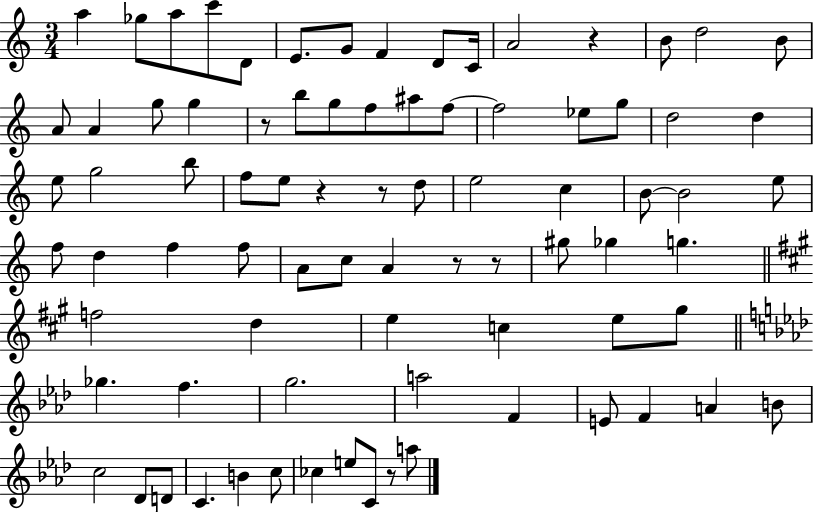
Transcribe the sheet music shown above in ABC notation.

X:1
T:
M:3/4
L:1/8
K:C
a2 _g a c' D | E3/2 G F2 D C/2 | A4 z2 | B d4 B |
A A2 g g2 | z b g f ^a f- | f4 _e g | d4 d2 |
e g4 b | f e z2 z d | e4 c2 | B- B4 e |
f d2 f2 f | A c A2 z z | ^g _g2 =g3 ||
K:A
=f4 d2 | e2 =c2 e g ||
K:Ab
_g3 f3 | g6 | =a4 F2 | =E F2 =A2 =B |
c4 D =D | C3 =B2 c | _c2 =e =C z =a |]